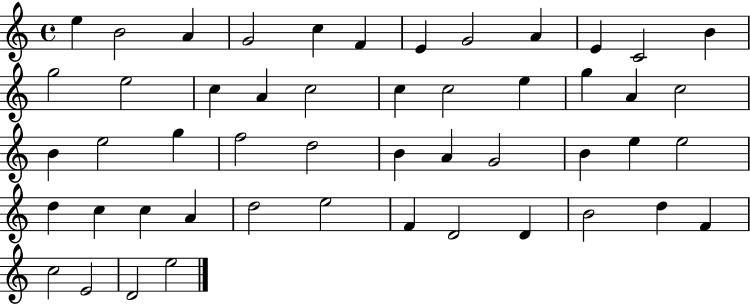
{
  \clef treble
  \time 4/4
  \defaultTimeSignature
  \key c \major
  e''4 b'2 a'4 | g'2 c''4 f'4 | e'4 g'2 a'4 | e'4 c'2 b'4 | \break g''2 e''2 | c''4 a'4 c''2 | c''4 c''2 e''4 | g''4 a'4 c''2 | \break b'4 e''2 g''4 | f''2 d''2 | b'4 a'4 g'2 | b'4 e''4 e''2 | \break d''4 c''4 c''4 a'4 | d''2 e''2 | f'4 d'2 d'4 | b'2 d''4 f'4 | \break c''2 e'2 | d'2 e''2 | \bar "|."
}